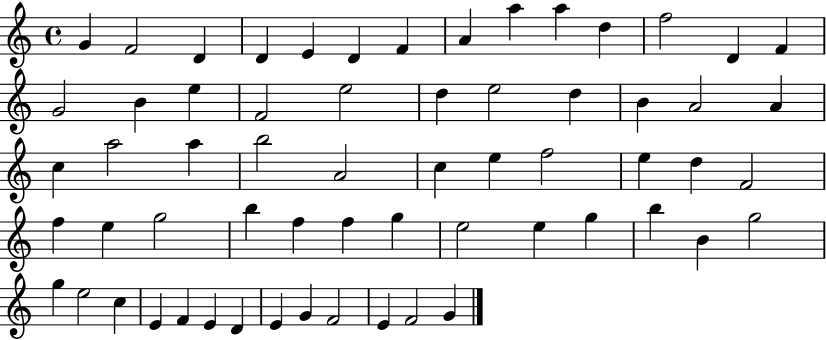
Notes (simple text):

G4/q F4/h D4/q D4/q E4/q D4/q F4/q A4/q A5/q A5/q D5/q F5/h D4/q F4/q G4/h B4/q E5/q F4/h E5/h D5/q E5/h D5/q B4/q A4/h A4/q C5/q A5/h A5/q B5/h A4/h C5/q E5/q F5/h E5/q D5/q F4/h F5/q E5/q G5/h B5/q F5/q F5/q G5/q E5/h E5/q G5/q B5/q B4/q G5/h G5/q E5/h C5/q E4/q F4/q E4/q D4/q E4/q G4/q F4/h E4/q F4/h G4/q